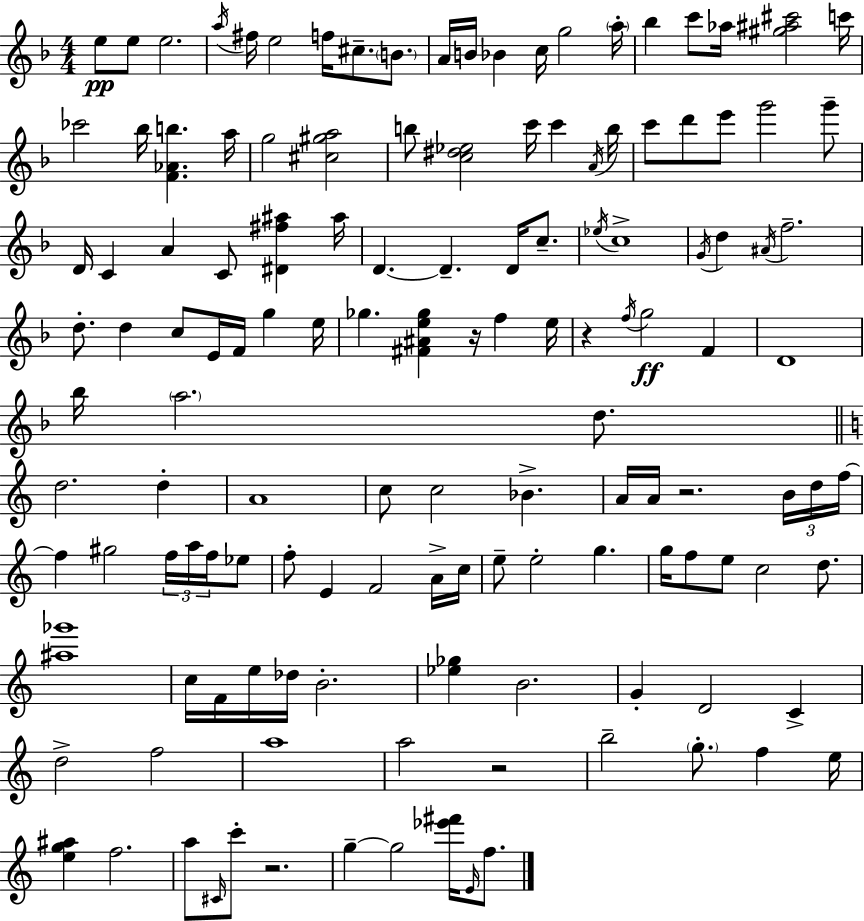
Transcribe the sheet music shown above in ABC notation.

X:1
T:
M:4/4
L:1/8
K:Dm
!pp!e e e6 | {/a/2} ^f/2 e4 =f/2 !tenuto!^c3/2 =B3/2 | A/2 =B/2 _B2 c/2 g4 .a/2 | b2 c' _a/2 [^g^a^c']4 =c'/2 |
_c'4 b/2 [F_A=b]3 =a/2 | g4 [^c^ga]4 | =b [c^d_e]4 c'/2 c'2 {/A/2} =b/2 | c' d' e' g'4 !tenuto!g' |
D/2 C2 A2 C [^D^f^a]2 ^a/2 | D3- !tenuto!D3 D/2 !tenuto!c3/2 | {/_e/2} !accent!c8 | {/G/2} d2 {/^A/2} !tenuto!f6 |
.d3/2 d2 c E/2 F/2 g2 e/2 | _g3 [^F^Ae_g]2 z/2 =f2 e/2 | z2 {/f/2} !ff!g4 F2 | D8 |
b/2 a6 d3/2 ||
K:Am
d6 .d2 | A8 | c c4 !accent!_B3 | A/2 A/2 z6 (3B/2 d/2 f/2- |
f2 ^g4 (3f/2 a/2 f/2 _e | .f E2 F4 !accent!A/2 c/2 | !tenuto!e .e4 g3 | g/2 f e c4 d3/2 |
[^a_g']8 | c/2 F/2 e/2 _d/2 .B6 | [_e_g]2 B6 | .G2 D4 !accent!C2 |
!accent!d4 f4 | a8 | a4 z4 | !tenuto!b4 .g3/2 f2 e/2 |
[eg^a]2 f6 | a {^C/2} .=c' z6 | !tenuto!g2- g4 [_e'^f']/2 {=E/2} =f3/2 |]